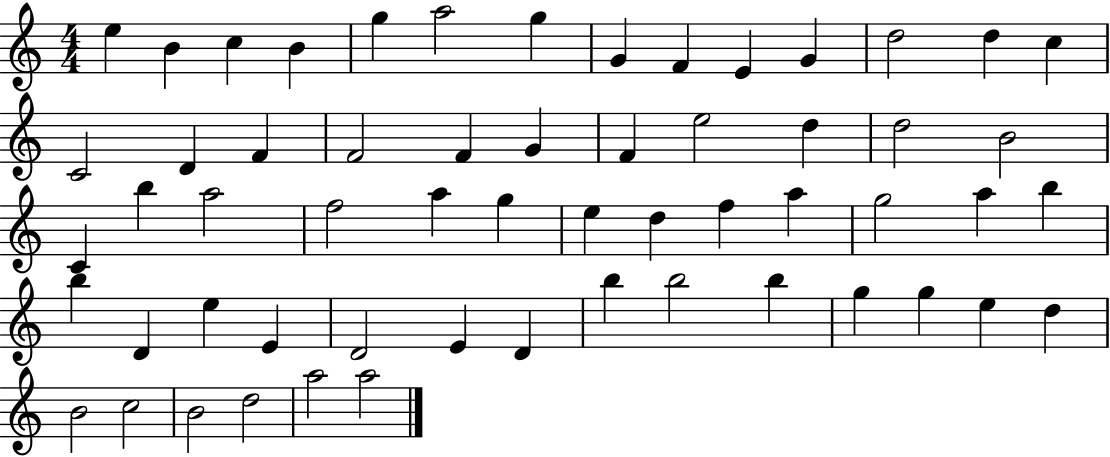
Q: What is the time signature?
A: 4/4